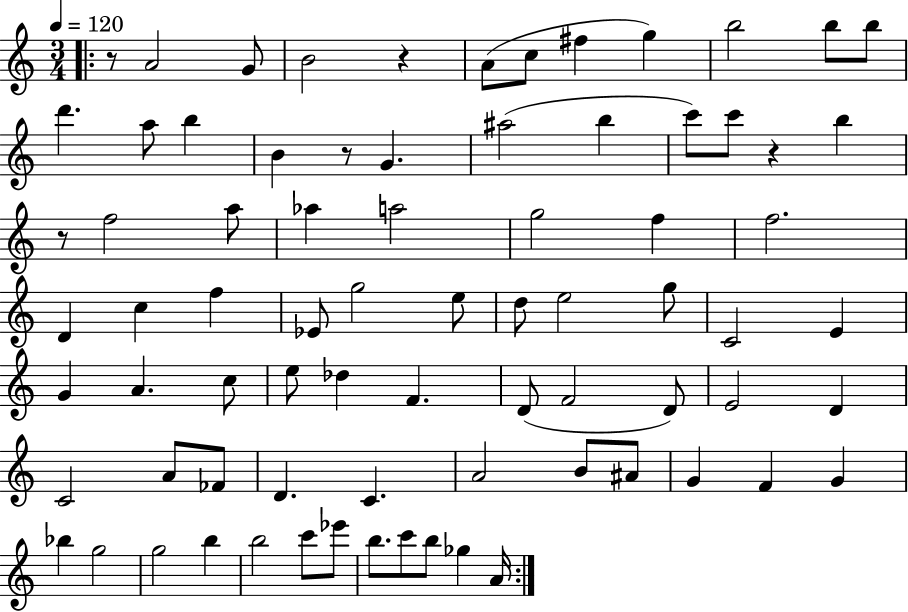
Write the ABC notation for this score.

X:1
T:
M:3/4
L:1/8
Q:1/4=120
K:C
|: z A4 G | B4 z2 | (A c ^f2 g2) | b4 b b |
d'3 a b2 | B2 z G3 | (^a4 b2 | c') c' z2 b2 |
z f4 a | _a2 =a4 | g4 f2 | f6 |
D2 c2 f2 | _E g4 =e | d e4 g | C4 E2 |
G2 A3 c | e _d2 F3 | (D F4 D) | E4 D2 |
C4 A _F | D3 C3 | A4 B ^A | G2 F2 G2 |
_b2 g4 | g4 b2 | b4 c' _e' | b3/2 c' b _g2 A/2 :|